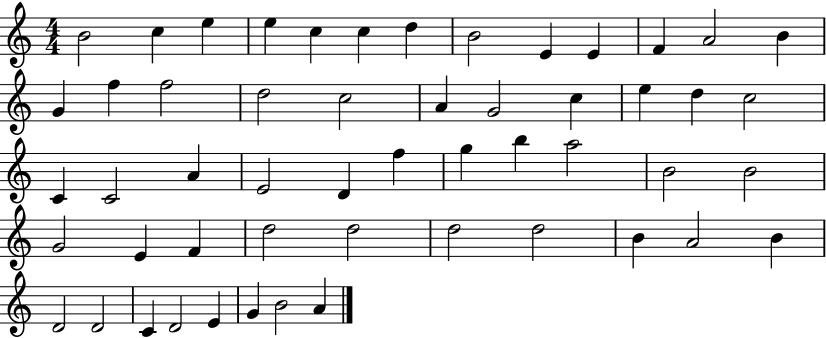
{
  \clef treble
  \numericTimeSignature
  \time 4/4
  \key c \major
  b'2 c''4 e''4 | e''4 c''4 c''4 d''4 | b'2 e'4 e'4 | f'4 a'2 b'4 | \break g'4 f''4 f''2 | d''2 c''2 | a'4 g'2 c''4 | e''4 d''4 c''2 | \break c'4 c'2 a'4 | e'2 d'4 f''4 | g''4 b''4 a''2 | b'2 b'2 | \break g'2 e'4 f'4 | d''2 d''2 | d''2 d''2 | b'4 a'2 b'4 | \break d'2 d'2 | c'4 d'2 e'4 | g'4 b'2 a'4 | \bar "|."
}